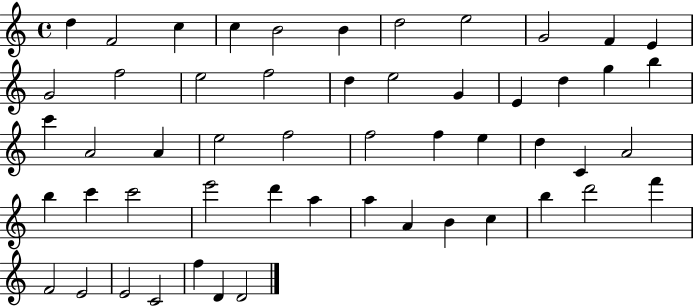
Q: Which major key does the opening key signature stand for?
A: C major